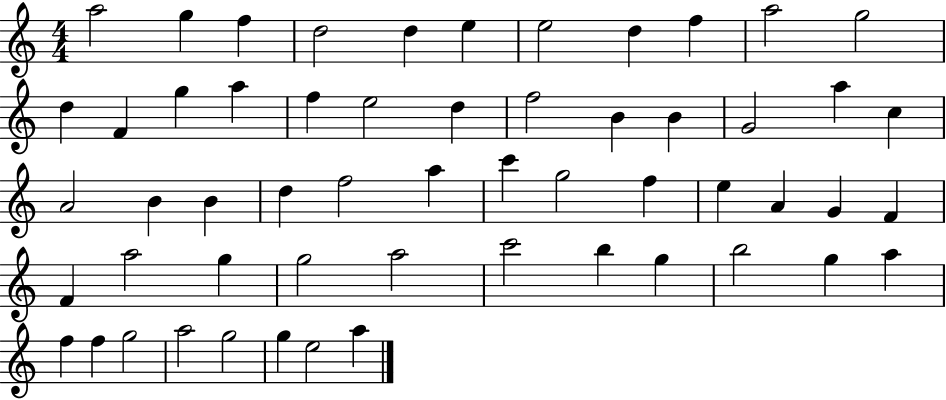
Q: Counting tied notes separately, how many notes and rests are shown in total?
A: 56